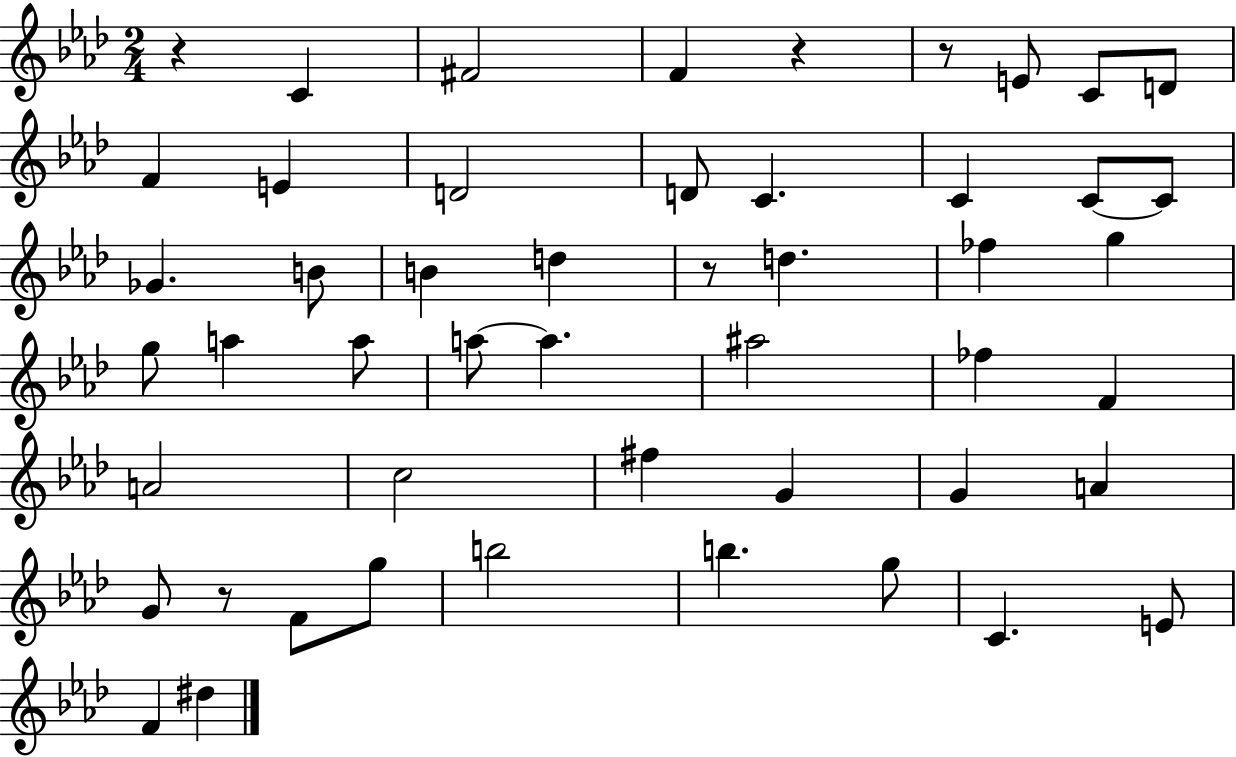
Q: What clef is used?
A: treble